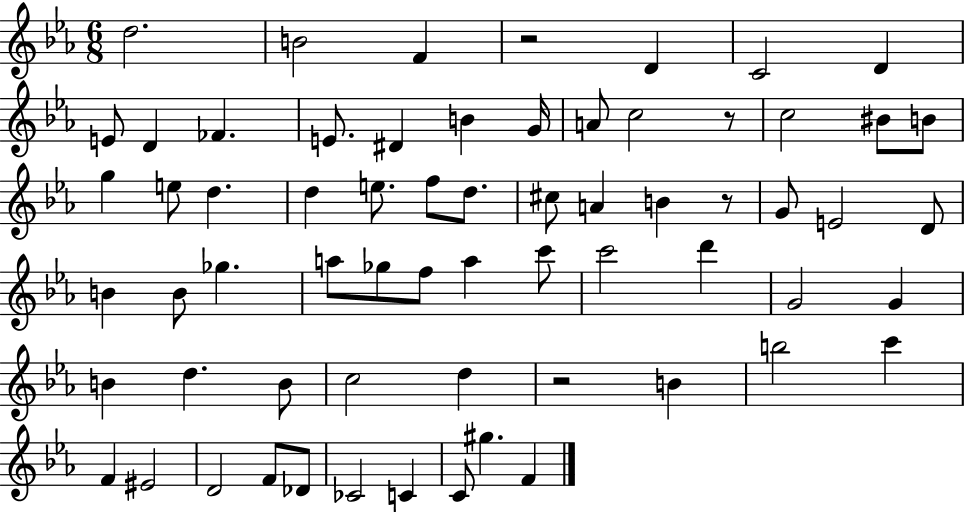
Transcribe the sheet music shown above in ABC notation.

X:1
T:
M:6/8
L:1/8
K:Eb
d6 | =B4 F2 | z4 D2 | C4 D2 |
=E D2 _F3 | =E3/2 ^D2 =B2 G/2 | =A c4 z | c4 ^B =B |
g2 =e d3 | d2 =e3/2 f d3/2 | ^c =A2 =B2 z | G =E4 D |
=B2 =B _g3 | =a _g f =a2 c' | c'4 d'2 | G4 G2 |
=B2 d3 =B | c4 d2 | z4 =B2 | =b4 c'2 |
F2 ^E4 | D4 F _D | _C4 =C2 | C ^g3 F2 |]